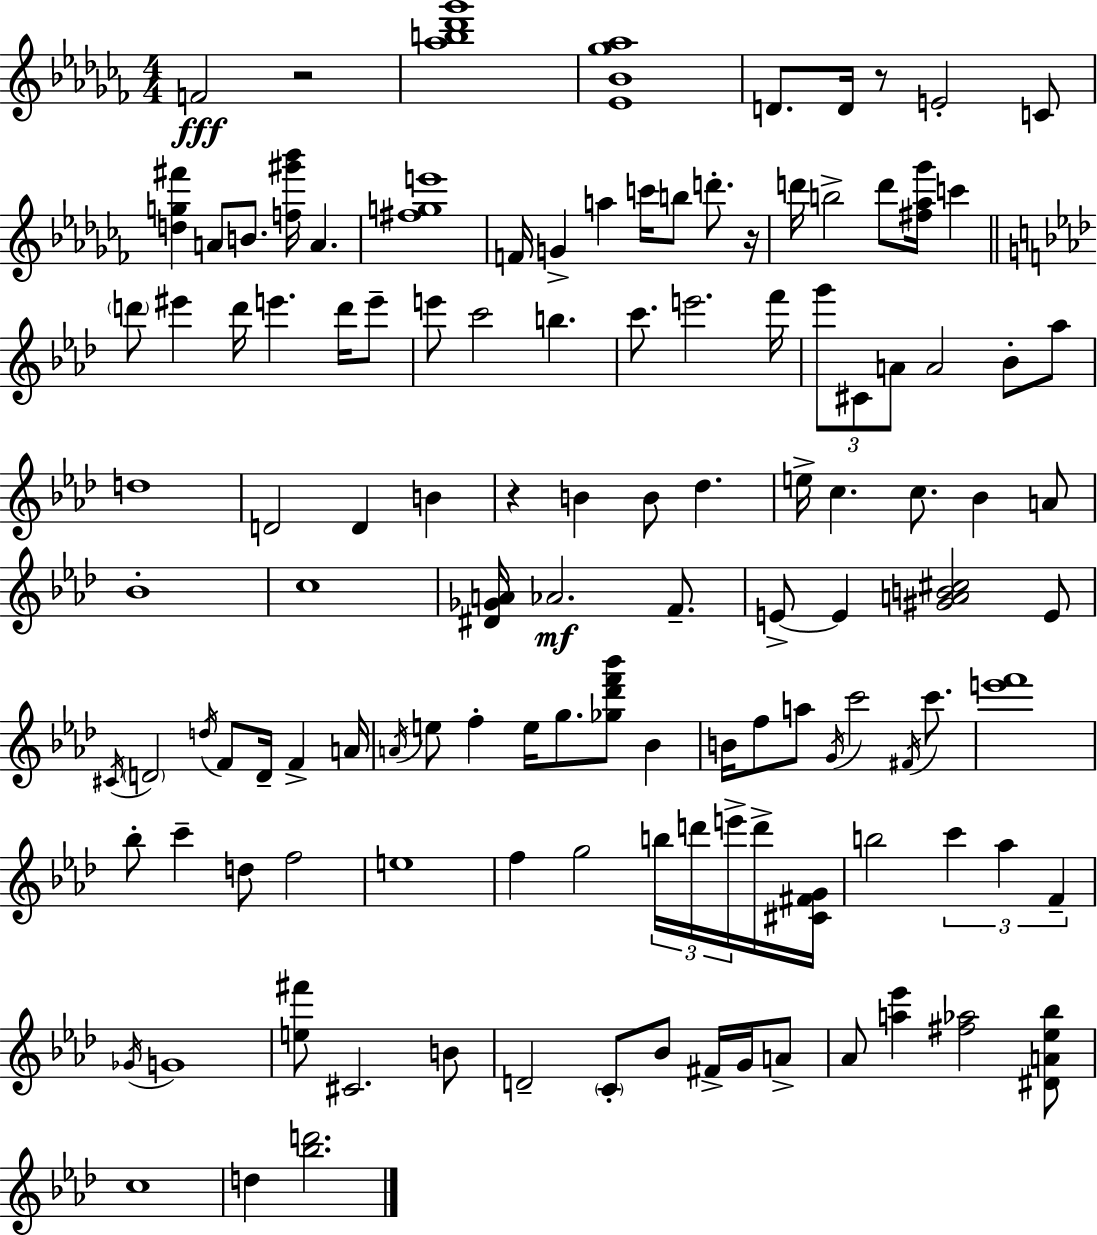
{
  \clef treble
  \numericTimeSignature
  \time 4/4
  \key aes \minor
  f'2\fff r2 | <aes'' b'' des''' ges'''>1 | <ees' bes' ges'' aes''>1 | d'8. d'16 r8 e'2-. c'8 | \break <d'' g'' fis'''>4 a'8 b'8. <f'' gis''' bes'''>16 a'4. | <fis'' g'' e'''>1 | f'16 g'4-> a''4 c'''16 b''8 d'''8.-. r16 | d'''16 b''2-> d'''8 <fis'' aes'' ges'''>16 c'''4 | \break \bar "||" \break \key aes \major \parenthesize d'''8 eis'''4 d'''16 e'''4. d'''16 e'''8-- | e'''8 c'''2 b''4. | c'''8. e'''2. f'''16 | \tuplet 3/2 { g'''8 cis'8 a'8 } a'2 bes'8-. aes''8 | \break d''1 | d'2 d'4 b'4 | r4 b'4 b'8 des''4. | e''16-> c''4. c''8. bes'4 a'8 | \break bes'1-. | c''1 | <dis' ges' a'>16 aes'2.\mf f'8.-- | e'8->~ e'4 <gis' a' b' cis''>2 e'8 | \break \acciaccatura { cis'16 } \parenthesize d'2 \acciaccatura { d''16 } f'8 d'16-- f'4-> a'16 | \acciaccatura { a'16 } e''8 f''4-. e''16 g''8. <ges'' des''' f''' bes'''>8 bes'4 | b'16 f''8 a''8 \acciaccatura { g'16 } c'''2 \acciaccatura { fis'16 } c'''8. | <e''' f'''>1 | \break bes''8-. c'''4-- d''8 f''2 | e''1 | f''4 g''2 \tuplet 3/2 { b''16 d'''16 e'''16-> } d'''16-> <cis' fis' g'>16 | b''2 \tuplet 3/2 { c'''4 aes''4 f'4-- } | \break \acciaccatura { ges'16 } g'1 | <e'' fis'''>8 cis'2. b'8 | d'2-- \parenthesize c'8-. bes'8 fis'16-> g'16 a'8-> | aes'8 <a'' ees'''>4 <fis'' aes''>2 <dis' a' ees'' bes''>8 | \break c''1 | d''4 <bes'' d'''>2. | \bar "|."
}